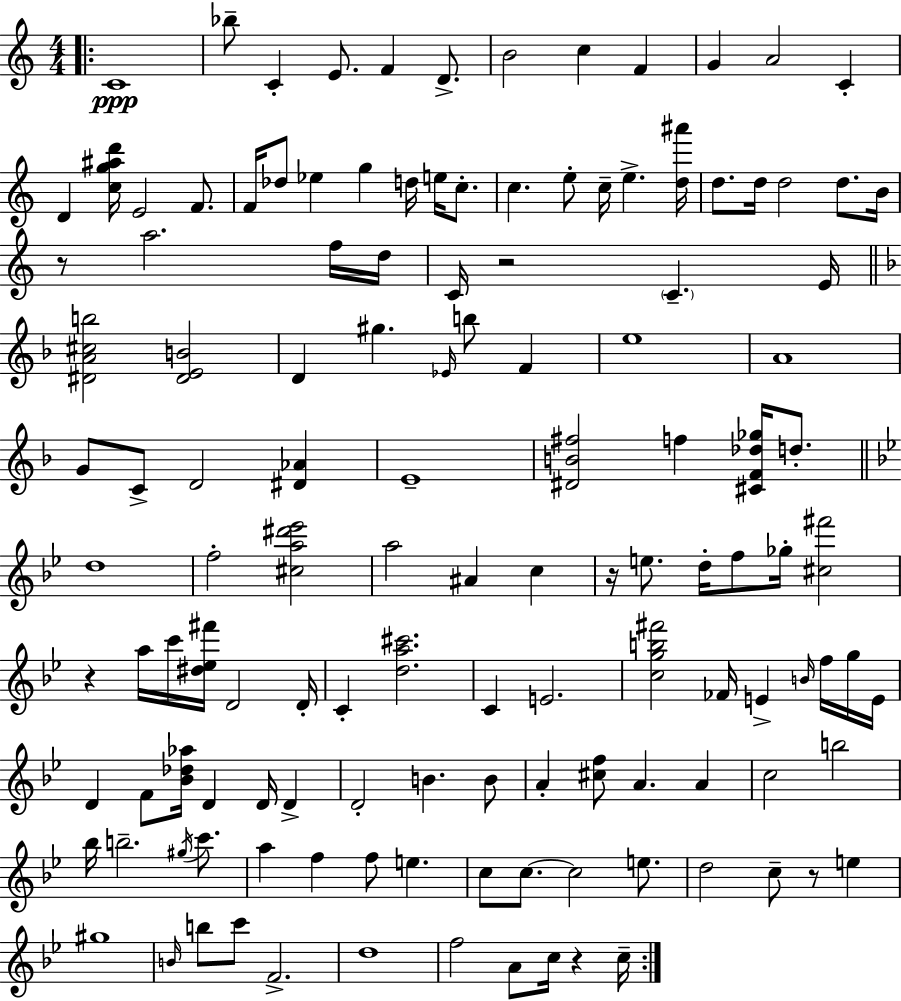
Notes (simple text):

C4/w Bb5/e C4/q E4/e. F4/q D4/e. B4/h C5/q F4/q G4/q A4/h C4/q D4/q [C5,G5,A#5,D6]/s E4/h F4/e. F4/s Db5/e Eb5/q G5/q D5/s E5/s C5/e. C5/q. E5/e C5/s E5/q. [D5,A#6]/s D5/e. D5/s D5/h D5/e. B4/s R/e A5/h. F5/s D5/s C4/s R/h C4/q. E4/s [D#4,A4,C#5,B5]/h [D#4,E4,B4]/h D4/q G#5/q. {Eb4/s} B5/e F4/q E5/w A4/w G4/e C4/e D4/h [D#4,Ab4]/q E4/w [D#4,B4,F#5]/h F5/q [C#4,F4,Db5,Gb5]/s D5/e. D5/w F5/h [C#5,A5,D#6,Eb6]/h A5/h A#4/q C5/q R/s E5/e. D5/s F5/e Gb5/s [C#5,F#6]/h R/q A5/s C6/s [D#5,Eb5,F#6]/s D4/h D4/s C4/q [D5,A5,C#6]/h. C4/q E4/h. [C5,G5,B5,F#6]/h Fb4/s E4/q {B4/s} F5/s G5/s E4/s D4/q F4/e [Bb4,Db5,Ab5]/s D4/q D4/s D4/q D4/h B4/q. B4/e A4/q [C#5,F5]/e A4/q. A4/q C5/h B5/h Bb5/s B5/h. {G#5/s} C6/e. A5/q F5/q F5/e E5/q. C5/e C5/e. C5/h E5/e. D5/h C5/e R/e E5/q G#5/w {B4/s} B5/e C6/e F4/h. D5/w F5/h A4/e C5/s R/q C5/s